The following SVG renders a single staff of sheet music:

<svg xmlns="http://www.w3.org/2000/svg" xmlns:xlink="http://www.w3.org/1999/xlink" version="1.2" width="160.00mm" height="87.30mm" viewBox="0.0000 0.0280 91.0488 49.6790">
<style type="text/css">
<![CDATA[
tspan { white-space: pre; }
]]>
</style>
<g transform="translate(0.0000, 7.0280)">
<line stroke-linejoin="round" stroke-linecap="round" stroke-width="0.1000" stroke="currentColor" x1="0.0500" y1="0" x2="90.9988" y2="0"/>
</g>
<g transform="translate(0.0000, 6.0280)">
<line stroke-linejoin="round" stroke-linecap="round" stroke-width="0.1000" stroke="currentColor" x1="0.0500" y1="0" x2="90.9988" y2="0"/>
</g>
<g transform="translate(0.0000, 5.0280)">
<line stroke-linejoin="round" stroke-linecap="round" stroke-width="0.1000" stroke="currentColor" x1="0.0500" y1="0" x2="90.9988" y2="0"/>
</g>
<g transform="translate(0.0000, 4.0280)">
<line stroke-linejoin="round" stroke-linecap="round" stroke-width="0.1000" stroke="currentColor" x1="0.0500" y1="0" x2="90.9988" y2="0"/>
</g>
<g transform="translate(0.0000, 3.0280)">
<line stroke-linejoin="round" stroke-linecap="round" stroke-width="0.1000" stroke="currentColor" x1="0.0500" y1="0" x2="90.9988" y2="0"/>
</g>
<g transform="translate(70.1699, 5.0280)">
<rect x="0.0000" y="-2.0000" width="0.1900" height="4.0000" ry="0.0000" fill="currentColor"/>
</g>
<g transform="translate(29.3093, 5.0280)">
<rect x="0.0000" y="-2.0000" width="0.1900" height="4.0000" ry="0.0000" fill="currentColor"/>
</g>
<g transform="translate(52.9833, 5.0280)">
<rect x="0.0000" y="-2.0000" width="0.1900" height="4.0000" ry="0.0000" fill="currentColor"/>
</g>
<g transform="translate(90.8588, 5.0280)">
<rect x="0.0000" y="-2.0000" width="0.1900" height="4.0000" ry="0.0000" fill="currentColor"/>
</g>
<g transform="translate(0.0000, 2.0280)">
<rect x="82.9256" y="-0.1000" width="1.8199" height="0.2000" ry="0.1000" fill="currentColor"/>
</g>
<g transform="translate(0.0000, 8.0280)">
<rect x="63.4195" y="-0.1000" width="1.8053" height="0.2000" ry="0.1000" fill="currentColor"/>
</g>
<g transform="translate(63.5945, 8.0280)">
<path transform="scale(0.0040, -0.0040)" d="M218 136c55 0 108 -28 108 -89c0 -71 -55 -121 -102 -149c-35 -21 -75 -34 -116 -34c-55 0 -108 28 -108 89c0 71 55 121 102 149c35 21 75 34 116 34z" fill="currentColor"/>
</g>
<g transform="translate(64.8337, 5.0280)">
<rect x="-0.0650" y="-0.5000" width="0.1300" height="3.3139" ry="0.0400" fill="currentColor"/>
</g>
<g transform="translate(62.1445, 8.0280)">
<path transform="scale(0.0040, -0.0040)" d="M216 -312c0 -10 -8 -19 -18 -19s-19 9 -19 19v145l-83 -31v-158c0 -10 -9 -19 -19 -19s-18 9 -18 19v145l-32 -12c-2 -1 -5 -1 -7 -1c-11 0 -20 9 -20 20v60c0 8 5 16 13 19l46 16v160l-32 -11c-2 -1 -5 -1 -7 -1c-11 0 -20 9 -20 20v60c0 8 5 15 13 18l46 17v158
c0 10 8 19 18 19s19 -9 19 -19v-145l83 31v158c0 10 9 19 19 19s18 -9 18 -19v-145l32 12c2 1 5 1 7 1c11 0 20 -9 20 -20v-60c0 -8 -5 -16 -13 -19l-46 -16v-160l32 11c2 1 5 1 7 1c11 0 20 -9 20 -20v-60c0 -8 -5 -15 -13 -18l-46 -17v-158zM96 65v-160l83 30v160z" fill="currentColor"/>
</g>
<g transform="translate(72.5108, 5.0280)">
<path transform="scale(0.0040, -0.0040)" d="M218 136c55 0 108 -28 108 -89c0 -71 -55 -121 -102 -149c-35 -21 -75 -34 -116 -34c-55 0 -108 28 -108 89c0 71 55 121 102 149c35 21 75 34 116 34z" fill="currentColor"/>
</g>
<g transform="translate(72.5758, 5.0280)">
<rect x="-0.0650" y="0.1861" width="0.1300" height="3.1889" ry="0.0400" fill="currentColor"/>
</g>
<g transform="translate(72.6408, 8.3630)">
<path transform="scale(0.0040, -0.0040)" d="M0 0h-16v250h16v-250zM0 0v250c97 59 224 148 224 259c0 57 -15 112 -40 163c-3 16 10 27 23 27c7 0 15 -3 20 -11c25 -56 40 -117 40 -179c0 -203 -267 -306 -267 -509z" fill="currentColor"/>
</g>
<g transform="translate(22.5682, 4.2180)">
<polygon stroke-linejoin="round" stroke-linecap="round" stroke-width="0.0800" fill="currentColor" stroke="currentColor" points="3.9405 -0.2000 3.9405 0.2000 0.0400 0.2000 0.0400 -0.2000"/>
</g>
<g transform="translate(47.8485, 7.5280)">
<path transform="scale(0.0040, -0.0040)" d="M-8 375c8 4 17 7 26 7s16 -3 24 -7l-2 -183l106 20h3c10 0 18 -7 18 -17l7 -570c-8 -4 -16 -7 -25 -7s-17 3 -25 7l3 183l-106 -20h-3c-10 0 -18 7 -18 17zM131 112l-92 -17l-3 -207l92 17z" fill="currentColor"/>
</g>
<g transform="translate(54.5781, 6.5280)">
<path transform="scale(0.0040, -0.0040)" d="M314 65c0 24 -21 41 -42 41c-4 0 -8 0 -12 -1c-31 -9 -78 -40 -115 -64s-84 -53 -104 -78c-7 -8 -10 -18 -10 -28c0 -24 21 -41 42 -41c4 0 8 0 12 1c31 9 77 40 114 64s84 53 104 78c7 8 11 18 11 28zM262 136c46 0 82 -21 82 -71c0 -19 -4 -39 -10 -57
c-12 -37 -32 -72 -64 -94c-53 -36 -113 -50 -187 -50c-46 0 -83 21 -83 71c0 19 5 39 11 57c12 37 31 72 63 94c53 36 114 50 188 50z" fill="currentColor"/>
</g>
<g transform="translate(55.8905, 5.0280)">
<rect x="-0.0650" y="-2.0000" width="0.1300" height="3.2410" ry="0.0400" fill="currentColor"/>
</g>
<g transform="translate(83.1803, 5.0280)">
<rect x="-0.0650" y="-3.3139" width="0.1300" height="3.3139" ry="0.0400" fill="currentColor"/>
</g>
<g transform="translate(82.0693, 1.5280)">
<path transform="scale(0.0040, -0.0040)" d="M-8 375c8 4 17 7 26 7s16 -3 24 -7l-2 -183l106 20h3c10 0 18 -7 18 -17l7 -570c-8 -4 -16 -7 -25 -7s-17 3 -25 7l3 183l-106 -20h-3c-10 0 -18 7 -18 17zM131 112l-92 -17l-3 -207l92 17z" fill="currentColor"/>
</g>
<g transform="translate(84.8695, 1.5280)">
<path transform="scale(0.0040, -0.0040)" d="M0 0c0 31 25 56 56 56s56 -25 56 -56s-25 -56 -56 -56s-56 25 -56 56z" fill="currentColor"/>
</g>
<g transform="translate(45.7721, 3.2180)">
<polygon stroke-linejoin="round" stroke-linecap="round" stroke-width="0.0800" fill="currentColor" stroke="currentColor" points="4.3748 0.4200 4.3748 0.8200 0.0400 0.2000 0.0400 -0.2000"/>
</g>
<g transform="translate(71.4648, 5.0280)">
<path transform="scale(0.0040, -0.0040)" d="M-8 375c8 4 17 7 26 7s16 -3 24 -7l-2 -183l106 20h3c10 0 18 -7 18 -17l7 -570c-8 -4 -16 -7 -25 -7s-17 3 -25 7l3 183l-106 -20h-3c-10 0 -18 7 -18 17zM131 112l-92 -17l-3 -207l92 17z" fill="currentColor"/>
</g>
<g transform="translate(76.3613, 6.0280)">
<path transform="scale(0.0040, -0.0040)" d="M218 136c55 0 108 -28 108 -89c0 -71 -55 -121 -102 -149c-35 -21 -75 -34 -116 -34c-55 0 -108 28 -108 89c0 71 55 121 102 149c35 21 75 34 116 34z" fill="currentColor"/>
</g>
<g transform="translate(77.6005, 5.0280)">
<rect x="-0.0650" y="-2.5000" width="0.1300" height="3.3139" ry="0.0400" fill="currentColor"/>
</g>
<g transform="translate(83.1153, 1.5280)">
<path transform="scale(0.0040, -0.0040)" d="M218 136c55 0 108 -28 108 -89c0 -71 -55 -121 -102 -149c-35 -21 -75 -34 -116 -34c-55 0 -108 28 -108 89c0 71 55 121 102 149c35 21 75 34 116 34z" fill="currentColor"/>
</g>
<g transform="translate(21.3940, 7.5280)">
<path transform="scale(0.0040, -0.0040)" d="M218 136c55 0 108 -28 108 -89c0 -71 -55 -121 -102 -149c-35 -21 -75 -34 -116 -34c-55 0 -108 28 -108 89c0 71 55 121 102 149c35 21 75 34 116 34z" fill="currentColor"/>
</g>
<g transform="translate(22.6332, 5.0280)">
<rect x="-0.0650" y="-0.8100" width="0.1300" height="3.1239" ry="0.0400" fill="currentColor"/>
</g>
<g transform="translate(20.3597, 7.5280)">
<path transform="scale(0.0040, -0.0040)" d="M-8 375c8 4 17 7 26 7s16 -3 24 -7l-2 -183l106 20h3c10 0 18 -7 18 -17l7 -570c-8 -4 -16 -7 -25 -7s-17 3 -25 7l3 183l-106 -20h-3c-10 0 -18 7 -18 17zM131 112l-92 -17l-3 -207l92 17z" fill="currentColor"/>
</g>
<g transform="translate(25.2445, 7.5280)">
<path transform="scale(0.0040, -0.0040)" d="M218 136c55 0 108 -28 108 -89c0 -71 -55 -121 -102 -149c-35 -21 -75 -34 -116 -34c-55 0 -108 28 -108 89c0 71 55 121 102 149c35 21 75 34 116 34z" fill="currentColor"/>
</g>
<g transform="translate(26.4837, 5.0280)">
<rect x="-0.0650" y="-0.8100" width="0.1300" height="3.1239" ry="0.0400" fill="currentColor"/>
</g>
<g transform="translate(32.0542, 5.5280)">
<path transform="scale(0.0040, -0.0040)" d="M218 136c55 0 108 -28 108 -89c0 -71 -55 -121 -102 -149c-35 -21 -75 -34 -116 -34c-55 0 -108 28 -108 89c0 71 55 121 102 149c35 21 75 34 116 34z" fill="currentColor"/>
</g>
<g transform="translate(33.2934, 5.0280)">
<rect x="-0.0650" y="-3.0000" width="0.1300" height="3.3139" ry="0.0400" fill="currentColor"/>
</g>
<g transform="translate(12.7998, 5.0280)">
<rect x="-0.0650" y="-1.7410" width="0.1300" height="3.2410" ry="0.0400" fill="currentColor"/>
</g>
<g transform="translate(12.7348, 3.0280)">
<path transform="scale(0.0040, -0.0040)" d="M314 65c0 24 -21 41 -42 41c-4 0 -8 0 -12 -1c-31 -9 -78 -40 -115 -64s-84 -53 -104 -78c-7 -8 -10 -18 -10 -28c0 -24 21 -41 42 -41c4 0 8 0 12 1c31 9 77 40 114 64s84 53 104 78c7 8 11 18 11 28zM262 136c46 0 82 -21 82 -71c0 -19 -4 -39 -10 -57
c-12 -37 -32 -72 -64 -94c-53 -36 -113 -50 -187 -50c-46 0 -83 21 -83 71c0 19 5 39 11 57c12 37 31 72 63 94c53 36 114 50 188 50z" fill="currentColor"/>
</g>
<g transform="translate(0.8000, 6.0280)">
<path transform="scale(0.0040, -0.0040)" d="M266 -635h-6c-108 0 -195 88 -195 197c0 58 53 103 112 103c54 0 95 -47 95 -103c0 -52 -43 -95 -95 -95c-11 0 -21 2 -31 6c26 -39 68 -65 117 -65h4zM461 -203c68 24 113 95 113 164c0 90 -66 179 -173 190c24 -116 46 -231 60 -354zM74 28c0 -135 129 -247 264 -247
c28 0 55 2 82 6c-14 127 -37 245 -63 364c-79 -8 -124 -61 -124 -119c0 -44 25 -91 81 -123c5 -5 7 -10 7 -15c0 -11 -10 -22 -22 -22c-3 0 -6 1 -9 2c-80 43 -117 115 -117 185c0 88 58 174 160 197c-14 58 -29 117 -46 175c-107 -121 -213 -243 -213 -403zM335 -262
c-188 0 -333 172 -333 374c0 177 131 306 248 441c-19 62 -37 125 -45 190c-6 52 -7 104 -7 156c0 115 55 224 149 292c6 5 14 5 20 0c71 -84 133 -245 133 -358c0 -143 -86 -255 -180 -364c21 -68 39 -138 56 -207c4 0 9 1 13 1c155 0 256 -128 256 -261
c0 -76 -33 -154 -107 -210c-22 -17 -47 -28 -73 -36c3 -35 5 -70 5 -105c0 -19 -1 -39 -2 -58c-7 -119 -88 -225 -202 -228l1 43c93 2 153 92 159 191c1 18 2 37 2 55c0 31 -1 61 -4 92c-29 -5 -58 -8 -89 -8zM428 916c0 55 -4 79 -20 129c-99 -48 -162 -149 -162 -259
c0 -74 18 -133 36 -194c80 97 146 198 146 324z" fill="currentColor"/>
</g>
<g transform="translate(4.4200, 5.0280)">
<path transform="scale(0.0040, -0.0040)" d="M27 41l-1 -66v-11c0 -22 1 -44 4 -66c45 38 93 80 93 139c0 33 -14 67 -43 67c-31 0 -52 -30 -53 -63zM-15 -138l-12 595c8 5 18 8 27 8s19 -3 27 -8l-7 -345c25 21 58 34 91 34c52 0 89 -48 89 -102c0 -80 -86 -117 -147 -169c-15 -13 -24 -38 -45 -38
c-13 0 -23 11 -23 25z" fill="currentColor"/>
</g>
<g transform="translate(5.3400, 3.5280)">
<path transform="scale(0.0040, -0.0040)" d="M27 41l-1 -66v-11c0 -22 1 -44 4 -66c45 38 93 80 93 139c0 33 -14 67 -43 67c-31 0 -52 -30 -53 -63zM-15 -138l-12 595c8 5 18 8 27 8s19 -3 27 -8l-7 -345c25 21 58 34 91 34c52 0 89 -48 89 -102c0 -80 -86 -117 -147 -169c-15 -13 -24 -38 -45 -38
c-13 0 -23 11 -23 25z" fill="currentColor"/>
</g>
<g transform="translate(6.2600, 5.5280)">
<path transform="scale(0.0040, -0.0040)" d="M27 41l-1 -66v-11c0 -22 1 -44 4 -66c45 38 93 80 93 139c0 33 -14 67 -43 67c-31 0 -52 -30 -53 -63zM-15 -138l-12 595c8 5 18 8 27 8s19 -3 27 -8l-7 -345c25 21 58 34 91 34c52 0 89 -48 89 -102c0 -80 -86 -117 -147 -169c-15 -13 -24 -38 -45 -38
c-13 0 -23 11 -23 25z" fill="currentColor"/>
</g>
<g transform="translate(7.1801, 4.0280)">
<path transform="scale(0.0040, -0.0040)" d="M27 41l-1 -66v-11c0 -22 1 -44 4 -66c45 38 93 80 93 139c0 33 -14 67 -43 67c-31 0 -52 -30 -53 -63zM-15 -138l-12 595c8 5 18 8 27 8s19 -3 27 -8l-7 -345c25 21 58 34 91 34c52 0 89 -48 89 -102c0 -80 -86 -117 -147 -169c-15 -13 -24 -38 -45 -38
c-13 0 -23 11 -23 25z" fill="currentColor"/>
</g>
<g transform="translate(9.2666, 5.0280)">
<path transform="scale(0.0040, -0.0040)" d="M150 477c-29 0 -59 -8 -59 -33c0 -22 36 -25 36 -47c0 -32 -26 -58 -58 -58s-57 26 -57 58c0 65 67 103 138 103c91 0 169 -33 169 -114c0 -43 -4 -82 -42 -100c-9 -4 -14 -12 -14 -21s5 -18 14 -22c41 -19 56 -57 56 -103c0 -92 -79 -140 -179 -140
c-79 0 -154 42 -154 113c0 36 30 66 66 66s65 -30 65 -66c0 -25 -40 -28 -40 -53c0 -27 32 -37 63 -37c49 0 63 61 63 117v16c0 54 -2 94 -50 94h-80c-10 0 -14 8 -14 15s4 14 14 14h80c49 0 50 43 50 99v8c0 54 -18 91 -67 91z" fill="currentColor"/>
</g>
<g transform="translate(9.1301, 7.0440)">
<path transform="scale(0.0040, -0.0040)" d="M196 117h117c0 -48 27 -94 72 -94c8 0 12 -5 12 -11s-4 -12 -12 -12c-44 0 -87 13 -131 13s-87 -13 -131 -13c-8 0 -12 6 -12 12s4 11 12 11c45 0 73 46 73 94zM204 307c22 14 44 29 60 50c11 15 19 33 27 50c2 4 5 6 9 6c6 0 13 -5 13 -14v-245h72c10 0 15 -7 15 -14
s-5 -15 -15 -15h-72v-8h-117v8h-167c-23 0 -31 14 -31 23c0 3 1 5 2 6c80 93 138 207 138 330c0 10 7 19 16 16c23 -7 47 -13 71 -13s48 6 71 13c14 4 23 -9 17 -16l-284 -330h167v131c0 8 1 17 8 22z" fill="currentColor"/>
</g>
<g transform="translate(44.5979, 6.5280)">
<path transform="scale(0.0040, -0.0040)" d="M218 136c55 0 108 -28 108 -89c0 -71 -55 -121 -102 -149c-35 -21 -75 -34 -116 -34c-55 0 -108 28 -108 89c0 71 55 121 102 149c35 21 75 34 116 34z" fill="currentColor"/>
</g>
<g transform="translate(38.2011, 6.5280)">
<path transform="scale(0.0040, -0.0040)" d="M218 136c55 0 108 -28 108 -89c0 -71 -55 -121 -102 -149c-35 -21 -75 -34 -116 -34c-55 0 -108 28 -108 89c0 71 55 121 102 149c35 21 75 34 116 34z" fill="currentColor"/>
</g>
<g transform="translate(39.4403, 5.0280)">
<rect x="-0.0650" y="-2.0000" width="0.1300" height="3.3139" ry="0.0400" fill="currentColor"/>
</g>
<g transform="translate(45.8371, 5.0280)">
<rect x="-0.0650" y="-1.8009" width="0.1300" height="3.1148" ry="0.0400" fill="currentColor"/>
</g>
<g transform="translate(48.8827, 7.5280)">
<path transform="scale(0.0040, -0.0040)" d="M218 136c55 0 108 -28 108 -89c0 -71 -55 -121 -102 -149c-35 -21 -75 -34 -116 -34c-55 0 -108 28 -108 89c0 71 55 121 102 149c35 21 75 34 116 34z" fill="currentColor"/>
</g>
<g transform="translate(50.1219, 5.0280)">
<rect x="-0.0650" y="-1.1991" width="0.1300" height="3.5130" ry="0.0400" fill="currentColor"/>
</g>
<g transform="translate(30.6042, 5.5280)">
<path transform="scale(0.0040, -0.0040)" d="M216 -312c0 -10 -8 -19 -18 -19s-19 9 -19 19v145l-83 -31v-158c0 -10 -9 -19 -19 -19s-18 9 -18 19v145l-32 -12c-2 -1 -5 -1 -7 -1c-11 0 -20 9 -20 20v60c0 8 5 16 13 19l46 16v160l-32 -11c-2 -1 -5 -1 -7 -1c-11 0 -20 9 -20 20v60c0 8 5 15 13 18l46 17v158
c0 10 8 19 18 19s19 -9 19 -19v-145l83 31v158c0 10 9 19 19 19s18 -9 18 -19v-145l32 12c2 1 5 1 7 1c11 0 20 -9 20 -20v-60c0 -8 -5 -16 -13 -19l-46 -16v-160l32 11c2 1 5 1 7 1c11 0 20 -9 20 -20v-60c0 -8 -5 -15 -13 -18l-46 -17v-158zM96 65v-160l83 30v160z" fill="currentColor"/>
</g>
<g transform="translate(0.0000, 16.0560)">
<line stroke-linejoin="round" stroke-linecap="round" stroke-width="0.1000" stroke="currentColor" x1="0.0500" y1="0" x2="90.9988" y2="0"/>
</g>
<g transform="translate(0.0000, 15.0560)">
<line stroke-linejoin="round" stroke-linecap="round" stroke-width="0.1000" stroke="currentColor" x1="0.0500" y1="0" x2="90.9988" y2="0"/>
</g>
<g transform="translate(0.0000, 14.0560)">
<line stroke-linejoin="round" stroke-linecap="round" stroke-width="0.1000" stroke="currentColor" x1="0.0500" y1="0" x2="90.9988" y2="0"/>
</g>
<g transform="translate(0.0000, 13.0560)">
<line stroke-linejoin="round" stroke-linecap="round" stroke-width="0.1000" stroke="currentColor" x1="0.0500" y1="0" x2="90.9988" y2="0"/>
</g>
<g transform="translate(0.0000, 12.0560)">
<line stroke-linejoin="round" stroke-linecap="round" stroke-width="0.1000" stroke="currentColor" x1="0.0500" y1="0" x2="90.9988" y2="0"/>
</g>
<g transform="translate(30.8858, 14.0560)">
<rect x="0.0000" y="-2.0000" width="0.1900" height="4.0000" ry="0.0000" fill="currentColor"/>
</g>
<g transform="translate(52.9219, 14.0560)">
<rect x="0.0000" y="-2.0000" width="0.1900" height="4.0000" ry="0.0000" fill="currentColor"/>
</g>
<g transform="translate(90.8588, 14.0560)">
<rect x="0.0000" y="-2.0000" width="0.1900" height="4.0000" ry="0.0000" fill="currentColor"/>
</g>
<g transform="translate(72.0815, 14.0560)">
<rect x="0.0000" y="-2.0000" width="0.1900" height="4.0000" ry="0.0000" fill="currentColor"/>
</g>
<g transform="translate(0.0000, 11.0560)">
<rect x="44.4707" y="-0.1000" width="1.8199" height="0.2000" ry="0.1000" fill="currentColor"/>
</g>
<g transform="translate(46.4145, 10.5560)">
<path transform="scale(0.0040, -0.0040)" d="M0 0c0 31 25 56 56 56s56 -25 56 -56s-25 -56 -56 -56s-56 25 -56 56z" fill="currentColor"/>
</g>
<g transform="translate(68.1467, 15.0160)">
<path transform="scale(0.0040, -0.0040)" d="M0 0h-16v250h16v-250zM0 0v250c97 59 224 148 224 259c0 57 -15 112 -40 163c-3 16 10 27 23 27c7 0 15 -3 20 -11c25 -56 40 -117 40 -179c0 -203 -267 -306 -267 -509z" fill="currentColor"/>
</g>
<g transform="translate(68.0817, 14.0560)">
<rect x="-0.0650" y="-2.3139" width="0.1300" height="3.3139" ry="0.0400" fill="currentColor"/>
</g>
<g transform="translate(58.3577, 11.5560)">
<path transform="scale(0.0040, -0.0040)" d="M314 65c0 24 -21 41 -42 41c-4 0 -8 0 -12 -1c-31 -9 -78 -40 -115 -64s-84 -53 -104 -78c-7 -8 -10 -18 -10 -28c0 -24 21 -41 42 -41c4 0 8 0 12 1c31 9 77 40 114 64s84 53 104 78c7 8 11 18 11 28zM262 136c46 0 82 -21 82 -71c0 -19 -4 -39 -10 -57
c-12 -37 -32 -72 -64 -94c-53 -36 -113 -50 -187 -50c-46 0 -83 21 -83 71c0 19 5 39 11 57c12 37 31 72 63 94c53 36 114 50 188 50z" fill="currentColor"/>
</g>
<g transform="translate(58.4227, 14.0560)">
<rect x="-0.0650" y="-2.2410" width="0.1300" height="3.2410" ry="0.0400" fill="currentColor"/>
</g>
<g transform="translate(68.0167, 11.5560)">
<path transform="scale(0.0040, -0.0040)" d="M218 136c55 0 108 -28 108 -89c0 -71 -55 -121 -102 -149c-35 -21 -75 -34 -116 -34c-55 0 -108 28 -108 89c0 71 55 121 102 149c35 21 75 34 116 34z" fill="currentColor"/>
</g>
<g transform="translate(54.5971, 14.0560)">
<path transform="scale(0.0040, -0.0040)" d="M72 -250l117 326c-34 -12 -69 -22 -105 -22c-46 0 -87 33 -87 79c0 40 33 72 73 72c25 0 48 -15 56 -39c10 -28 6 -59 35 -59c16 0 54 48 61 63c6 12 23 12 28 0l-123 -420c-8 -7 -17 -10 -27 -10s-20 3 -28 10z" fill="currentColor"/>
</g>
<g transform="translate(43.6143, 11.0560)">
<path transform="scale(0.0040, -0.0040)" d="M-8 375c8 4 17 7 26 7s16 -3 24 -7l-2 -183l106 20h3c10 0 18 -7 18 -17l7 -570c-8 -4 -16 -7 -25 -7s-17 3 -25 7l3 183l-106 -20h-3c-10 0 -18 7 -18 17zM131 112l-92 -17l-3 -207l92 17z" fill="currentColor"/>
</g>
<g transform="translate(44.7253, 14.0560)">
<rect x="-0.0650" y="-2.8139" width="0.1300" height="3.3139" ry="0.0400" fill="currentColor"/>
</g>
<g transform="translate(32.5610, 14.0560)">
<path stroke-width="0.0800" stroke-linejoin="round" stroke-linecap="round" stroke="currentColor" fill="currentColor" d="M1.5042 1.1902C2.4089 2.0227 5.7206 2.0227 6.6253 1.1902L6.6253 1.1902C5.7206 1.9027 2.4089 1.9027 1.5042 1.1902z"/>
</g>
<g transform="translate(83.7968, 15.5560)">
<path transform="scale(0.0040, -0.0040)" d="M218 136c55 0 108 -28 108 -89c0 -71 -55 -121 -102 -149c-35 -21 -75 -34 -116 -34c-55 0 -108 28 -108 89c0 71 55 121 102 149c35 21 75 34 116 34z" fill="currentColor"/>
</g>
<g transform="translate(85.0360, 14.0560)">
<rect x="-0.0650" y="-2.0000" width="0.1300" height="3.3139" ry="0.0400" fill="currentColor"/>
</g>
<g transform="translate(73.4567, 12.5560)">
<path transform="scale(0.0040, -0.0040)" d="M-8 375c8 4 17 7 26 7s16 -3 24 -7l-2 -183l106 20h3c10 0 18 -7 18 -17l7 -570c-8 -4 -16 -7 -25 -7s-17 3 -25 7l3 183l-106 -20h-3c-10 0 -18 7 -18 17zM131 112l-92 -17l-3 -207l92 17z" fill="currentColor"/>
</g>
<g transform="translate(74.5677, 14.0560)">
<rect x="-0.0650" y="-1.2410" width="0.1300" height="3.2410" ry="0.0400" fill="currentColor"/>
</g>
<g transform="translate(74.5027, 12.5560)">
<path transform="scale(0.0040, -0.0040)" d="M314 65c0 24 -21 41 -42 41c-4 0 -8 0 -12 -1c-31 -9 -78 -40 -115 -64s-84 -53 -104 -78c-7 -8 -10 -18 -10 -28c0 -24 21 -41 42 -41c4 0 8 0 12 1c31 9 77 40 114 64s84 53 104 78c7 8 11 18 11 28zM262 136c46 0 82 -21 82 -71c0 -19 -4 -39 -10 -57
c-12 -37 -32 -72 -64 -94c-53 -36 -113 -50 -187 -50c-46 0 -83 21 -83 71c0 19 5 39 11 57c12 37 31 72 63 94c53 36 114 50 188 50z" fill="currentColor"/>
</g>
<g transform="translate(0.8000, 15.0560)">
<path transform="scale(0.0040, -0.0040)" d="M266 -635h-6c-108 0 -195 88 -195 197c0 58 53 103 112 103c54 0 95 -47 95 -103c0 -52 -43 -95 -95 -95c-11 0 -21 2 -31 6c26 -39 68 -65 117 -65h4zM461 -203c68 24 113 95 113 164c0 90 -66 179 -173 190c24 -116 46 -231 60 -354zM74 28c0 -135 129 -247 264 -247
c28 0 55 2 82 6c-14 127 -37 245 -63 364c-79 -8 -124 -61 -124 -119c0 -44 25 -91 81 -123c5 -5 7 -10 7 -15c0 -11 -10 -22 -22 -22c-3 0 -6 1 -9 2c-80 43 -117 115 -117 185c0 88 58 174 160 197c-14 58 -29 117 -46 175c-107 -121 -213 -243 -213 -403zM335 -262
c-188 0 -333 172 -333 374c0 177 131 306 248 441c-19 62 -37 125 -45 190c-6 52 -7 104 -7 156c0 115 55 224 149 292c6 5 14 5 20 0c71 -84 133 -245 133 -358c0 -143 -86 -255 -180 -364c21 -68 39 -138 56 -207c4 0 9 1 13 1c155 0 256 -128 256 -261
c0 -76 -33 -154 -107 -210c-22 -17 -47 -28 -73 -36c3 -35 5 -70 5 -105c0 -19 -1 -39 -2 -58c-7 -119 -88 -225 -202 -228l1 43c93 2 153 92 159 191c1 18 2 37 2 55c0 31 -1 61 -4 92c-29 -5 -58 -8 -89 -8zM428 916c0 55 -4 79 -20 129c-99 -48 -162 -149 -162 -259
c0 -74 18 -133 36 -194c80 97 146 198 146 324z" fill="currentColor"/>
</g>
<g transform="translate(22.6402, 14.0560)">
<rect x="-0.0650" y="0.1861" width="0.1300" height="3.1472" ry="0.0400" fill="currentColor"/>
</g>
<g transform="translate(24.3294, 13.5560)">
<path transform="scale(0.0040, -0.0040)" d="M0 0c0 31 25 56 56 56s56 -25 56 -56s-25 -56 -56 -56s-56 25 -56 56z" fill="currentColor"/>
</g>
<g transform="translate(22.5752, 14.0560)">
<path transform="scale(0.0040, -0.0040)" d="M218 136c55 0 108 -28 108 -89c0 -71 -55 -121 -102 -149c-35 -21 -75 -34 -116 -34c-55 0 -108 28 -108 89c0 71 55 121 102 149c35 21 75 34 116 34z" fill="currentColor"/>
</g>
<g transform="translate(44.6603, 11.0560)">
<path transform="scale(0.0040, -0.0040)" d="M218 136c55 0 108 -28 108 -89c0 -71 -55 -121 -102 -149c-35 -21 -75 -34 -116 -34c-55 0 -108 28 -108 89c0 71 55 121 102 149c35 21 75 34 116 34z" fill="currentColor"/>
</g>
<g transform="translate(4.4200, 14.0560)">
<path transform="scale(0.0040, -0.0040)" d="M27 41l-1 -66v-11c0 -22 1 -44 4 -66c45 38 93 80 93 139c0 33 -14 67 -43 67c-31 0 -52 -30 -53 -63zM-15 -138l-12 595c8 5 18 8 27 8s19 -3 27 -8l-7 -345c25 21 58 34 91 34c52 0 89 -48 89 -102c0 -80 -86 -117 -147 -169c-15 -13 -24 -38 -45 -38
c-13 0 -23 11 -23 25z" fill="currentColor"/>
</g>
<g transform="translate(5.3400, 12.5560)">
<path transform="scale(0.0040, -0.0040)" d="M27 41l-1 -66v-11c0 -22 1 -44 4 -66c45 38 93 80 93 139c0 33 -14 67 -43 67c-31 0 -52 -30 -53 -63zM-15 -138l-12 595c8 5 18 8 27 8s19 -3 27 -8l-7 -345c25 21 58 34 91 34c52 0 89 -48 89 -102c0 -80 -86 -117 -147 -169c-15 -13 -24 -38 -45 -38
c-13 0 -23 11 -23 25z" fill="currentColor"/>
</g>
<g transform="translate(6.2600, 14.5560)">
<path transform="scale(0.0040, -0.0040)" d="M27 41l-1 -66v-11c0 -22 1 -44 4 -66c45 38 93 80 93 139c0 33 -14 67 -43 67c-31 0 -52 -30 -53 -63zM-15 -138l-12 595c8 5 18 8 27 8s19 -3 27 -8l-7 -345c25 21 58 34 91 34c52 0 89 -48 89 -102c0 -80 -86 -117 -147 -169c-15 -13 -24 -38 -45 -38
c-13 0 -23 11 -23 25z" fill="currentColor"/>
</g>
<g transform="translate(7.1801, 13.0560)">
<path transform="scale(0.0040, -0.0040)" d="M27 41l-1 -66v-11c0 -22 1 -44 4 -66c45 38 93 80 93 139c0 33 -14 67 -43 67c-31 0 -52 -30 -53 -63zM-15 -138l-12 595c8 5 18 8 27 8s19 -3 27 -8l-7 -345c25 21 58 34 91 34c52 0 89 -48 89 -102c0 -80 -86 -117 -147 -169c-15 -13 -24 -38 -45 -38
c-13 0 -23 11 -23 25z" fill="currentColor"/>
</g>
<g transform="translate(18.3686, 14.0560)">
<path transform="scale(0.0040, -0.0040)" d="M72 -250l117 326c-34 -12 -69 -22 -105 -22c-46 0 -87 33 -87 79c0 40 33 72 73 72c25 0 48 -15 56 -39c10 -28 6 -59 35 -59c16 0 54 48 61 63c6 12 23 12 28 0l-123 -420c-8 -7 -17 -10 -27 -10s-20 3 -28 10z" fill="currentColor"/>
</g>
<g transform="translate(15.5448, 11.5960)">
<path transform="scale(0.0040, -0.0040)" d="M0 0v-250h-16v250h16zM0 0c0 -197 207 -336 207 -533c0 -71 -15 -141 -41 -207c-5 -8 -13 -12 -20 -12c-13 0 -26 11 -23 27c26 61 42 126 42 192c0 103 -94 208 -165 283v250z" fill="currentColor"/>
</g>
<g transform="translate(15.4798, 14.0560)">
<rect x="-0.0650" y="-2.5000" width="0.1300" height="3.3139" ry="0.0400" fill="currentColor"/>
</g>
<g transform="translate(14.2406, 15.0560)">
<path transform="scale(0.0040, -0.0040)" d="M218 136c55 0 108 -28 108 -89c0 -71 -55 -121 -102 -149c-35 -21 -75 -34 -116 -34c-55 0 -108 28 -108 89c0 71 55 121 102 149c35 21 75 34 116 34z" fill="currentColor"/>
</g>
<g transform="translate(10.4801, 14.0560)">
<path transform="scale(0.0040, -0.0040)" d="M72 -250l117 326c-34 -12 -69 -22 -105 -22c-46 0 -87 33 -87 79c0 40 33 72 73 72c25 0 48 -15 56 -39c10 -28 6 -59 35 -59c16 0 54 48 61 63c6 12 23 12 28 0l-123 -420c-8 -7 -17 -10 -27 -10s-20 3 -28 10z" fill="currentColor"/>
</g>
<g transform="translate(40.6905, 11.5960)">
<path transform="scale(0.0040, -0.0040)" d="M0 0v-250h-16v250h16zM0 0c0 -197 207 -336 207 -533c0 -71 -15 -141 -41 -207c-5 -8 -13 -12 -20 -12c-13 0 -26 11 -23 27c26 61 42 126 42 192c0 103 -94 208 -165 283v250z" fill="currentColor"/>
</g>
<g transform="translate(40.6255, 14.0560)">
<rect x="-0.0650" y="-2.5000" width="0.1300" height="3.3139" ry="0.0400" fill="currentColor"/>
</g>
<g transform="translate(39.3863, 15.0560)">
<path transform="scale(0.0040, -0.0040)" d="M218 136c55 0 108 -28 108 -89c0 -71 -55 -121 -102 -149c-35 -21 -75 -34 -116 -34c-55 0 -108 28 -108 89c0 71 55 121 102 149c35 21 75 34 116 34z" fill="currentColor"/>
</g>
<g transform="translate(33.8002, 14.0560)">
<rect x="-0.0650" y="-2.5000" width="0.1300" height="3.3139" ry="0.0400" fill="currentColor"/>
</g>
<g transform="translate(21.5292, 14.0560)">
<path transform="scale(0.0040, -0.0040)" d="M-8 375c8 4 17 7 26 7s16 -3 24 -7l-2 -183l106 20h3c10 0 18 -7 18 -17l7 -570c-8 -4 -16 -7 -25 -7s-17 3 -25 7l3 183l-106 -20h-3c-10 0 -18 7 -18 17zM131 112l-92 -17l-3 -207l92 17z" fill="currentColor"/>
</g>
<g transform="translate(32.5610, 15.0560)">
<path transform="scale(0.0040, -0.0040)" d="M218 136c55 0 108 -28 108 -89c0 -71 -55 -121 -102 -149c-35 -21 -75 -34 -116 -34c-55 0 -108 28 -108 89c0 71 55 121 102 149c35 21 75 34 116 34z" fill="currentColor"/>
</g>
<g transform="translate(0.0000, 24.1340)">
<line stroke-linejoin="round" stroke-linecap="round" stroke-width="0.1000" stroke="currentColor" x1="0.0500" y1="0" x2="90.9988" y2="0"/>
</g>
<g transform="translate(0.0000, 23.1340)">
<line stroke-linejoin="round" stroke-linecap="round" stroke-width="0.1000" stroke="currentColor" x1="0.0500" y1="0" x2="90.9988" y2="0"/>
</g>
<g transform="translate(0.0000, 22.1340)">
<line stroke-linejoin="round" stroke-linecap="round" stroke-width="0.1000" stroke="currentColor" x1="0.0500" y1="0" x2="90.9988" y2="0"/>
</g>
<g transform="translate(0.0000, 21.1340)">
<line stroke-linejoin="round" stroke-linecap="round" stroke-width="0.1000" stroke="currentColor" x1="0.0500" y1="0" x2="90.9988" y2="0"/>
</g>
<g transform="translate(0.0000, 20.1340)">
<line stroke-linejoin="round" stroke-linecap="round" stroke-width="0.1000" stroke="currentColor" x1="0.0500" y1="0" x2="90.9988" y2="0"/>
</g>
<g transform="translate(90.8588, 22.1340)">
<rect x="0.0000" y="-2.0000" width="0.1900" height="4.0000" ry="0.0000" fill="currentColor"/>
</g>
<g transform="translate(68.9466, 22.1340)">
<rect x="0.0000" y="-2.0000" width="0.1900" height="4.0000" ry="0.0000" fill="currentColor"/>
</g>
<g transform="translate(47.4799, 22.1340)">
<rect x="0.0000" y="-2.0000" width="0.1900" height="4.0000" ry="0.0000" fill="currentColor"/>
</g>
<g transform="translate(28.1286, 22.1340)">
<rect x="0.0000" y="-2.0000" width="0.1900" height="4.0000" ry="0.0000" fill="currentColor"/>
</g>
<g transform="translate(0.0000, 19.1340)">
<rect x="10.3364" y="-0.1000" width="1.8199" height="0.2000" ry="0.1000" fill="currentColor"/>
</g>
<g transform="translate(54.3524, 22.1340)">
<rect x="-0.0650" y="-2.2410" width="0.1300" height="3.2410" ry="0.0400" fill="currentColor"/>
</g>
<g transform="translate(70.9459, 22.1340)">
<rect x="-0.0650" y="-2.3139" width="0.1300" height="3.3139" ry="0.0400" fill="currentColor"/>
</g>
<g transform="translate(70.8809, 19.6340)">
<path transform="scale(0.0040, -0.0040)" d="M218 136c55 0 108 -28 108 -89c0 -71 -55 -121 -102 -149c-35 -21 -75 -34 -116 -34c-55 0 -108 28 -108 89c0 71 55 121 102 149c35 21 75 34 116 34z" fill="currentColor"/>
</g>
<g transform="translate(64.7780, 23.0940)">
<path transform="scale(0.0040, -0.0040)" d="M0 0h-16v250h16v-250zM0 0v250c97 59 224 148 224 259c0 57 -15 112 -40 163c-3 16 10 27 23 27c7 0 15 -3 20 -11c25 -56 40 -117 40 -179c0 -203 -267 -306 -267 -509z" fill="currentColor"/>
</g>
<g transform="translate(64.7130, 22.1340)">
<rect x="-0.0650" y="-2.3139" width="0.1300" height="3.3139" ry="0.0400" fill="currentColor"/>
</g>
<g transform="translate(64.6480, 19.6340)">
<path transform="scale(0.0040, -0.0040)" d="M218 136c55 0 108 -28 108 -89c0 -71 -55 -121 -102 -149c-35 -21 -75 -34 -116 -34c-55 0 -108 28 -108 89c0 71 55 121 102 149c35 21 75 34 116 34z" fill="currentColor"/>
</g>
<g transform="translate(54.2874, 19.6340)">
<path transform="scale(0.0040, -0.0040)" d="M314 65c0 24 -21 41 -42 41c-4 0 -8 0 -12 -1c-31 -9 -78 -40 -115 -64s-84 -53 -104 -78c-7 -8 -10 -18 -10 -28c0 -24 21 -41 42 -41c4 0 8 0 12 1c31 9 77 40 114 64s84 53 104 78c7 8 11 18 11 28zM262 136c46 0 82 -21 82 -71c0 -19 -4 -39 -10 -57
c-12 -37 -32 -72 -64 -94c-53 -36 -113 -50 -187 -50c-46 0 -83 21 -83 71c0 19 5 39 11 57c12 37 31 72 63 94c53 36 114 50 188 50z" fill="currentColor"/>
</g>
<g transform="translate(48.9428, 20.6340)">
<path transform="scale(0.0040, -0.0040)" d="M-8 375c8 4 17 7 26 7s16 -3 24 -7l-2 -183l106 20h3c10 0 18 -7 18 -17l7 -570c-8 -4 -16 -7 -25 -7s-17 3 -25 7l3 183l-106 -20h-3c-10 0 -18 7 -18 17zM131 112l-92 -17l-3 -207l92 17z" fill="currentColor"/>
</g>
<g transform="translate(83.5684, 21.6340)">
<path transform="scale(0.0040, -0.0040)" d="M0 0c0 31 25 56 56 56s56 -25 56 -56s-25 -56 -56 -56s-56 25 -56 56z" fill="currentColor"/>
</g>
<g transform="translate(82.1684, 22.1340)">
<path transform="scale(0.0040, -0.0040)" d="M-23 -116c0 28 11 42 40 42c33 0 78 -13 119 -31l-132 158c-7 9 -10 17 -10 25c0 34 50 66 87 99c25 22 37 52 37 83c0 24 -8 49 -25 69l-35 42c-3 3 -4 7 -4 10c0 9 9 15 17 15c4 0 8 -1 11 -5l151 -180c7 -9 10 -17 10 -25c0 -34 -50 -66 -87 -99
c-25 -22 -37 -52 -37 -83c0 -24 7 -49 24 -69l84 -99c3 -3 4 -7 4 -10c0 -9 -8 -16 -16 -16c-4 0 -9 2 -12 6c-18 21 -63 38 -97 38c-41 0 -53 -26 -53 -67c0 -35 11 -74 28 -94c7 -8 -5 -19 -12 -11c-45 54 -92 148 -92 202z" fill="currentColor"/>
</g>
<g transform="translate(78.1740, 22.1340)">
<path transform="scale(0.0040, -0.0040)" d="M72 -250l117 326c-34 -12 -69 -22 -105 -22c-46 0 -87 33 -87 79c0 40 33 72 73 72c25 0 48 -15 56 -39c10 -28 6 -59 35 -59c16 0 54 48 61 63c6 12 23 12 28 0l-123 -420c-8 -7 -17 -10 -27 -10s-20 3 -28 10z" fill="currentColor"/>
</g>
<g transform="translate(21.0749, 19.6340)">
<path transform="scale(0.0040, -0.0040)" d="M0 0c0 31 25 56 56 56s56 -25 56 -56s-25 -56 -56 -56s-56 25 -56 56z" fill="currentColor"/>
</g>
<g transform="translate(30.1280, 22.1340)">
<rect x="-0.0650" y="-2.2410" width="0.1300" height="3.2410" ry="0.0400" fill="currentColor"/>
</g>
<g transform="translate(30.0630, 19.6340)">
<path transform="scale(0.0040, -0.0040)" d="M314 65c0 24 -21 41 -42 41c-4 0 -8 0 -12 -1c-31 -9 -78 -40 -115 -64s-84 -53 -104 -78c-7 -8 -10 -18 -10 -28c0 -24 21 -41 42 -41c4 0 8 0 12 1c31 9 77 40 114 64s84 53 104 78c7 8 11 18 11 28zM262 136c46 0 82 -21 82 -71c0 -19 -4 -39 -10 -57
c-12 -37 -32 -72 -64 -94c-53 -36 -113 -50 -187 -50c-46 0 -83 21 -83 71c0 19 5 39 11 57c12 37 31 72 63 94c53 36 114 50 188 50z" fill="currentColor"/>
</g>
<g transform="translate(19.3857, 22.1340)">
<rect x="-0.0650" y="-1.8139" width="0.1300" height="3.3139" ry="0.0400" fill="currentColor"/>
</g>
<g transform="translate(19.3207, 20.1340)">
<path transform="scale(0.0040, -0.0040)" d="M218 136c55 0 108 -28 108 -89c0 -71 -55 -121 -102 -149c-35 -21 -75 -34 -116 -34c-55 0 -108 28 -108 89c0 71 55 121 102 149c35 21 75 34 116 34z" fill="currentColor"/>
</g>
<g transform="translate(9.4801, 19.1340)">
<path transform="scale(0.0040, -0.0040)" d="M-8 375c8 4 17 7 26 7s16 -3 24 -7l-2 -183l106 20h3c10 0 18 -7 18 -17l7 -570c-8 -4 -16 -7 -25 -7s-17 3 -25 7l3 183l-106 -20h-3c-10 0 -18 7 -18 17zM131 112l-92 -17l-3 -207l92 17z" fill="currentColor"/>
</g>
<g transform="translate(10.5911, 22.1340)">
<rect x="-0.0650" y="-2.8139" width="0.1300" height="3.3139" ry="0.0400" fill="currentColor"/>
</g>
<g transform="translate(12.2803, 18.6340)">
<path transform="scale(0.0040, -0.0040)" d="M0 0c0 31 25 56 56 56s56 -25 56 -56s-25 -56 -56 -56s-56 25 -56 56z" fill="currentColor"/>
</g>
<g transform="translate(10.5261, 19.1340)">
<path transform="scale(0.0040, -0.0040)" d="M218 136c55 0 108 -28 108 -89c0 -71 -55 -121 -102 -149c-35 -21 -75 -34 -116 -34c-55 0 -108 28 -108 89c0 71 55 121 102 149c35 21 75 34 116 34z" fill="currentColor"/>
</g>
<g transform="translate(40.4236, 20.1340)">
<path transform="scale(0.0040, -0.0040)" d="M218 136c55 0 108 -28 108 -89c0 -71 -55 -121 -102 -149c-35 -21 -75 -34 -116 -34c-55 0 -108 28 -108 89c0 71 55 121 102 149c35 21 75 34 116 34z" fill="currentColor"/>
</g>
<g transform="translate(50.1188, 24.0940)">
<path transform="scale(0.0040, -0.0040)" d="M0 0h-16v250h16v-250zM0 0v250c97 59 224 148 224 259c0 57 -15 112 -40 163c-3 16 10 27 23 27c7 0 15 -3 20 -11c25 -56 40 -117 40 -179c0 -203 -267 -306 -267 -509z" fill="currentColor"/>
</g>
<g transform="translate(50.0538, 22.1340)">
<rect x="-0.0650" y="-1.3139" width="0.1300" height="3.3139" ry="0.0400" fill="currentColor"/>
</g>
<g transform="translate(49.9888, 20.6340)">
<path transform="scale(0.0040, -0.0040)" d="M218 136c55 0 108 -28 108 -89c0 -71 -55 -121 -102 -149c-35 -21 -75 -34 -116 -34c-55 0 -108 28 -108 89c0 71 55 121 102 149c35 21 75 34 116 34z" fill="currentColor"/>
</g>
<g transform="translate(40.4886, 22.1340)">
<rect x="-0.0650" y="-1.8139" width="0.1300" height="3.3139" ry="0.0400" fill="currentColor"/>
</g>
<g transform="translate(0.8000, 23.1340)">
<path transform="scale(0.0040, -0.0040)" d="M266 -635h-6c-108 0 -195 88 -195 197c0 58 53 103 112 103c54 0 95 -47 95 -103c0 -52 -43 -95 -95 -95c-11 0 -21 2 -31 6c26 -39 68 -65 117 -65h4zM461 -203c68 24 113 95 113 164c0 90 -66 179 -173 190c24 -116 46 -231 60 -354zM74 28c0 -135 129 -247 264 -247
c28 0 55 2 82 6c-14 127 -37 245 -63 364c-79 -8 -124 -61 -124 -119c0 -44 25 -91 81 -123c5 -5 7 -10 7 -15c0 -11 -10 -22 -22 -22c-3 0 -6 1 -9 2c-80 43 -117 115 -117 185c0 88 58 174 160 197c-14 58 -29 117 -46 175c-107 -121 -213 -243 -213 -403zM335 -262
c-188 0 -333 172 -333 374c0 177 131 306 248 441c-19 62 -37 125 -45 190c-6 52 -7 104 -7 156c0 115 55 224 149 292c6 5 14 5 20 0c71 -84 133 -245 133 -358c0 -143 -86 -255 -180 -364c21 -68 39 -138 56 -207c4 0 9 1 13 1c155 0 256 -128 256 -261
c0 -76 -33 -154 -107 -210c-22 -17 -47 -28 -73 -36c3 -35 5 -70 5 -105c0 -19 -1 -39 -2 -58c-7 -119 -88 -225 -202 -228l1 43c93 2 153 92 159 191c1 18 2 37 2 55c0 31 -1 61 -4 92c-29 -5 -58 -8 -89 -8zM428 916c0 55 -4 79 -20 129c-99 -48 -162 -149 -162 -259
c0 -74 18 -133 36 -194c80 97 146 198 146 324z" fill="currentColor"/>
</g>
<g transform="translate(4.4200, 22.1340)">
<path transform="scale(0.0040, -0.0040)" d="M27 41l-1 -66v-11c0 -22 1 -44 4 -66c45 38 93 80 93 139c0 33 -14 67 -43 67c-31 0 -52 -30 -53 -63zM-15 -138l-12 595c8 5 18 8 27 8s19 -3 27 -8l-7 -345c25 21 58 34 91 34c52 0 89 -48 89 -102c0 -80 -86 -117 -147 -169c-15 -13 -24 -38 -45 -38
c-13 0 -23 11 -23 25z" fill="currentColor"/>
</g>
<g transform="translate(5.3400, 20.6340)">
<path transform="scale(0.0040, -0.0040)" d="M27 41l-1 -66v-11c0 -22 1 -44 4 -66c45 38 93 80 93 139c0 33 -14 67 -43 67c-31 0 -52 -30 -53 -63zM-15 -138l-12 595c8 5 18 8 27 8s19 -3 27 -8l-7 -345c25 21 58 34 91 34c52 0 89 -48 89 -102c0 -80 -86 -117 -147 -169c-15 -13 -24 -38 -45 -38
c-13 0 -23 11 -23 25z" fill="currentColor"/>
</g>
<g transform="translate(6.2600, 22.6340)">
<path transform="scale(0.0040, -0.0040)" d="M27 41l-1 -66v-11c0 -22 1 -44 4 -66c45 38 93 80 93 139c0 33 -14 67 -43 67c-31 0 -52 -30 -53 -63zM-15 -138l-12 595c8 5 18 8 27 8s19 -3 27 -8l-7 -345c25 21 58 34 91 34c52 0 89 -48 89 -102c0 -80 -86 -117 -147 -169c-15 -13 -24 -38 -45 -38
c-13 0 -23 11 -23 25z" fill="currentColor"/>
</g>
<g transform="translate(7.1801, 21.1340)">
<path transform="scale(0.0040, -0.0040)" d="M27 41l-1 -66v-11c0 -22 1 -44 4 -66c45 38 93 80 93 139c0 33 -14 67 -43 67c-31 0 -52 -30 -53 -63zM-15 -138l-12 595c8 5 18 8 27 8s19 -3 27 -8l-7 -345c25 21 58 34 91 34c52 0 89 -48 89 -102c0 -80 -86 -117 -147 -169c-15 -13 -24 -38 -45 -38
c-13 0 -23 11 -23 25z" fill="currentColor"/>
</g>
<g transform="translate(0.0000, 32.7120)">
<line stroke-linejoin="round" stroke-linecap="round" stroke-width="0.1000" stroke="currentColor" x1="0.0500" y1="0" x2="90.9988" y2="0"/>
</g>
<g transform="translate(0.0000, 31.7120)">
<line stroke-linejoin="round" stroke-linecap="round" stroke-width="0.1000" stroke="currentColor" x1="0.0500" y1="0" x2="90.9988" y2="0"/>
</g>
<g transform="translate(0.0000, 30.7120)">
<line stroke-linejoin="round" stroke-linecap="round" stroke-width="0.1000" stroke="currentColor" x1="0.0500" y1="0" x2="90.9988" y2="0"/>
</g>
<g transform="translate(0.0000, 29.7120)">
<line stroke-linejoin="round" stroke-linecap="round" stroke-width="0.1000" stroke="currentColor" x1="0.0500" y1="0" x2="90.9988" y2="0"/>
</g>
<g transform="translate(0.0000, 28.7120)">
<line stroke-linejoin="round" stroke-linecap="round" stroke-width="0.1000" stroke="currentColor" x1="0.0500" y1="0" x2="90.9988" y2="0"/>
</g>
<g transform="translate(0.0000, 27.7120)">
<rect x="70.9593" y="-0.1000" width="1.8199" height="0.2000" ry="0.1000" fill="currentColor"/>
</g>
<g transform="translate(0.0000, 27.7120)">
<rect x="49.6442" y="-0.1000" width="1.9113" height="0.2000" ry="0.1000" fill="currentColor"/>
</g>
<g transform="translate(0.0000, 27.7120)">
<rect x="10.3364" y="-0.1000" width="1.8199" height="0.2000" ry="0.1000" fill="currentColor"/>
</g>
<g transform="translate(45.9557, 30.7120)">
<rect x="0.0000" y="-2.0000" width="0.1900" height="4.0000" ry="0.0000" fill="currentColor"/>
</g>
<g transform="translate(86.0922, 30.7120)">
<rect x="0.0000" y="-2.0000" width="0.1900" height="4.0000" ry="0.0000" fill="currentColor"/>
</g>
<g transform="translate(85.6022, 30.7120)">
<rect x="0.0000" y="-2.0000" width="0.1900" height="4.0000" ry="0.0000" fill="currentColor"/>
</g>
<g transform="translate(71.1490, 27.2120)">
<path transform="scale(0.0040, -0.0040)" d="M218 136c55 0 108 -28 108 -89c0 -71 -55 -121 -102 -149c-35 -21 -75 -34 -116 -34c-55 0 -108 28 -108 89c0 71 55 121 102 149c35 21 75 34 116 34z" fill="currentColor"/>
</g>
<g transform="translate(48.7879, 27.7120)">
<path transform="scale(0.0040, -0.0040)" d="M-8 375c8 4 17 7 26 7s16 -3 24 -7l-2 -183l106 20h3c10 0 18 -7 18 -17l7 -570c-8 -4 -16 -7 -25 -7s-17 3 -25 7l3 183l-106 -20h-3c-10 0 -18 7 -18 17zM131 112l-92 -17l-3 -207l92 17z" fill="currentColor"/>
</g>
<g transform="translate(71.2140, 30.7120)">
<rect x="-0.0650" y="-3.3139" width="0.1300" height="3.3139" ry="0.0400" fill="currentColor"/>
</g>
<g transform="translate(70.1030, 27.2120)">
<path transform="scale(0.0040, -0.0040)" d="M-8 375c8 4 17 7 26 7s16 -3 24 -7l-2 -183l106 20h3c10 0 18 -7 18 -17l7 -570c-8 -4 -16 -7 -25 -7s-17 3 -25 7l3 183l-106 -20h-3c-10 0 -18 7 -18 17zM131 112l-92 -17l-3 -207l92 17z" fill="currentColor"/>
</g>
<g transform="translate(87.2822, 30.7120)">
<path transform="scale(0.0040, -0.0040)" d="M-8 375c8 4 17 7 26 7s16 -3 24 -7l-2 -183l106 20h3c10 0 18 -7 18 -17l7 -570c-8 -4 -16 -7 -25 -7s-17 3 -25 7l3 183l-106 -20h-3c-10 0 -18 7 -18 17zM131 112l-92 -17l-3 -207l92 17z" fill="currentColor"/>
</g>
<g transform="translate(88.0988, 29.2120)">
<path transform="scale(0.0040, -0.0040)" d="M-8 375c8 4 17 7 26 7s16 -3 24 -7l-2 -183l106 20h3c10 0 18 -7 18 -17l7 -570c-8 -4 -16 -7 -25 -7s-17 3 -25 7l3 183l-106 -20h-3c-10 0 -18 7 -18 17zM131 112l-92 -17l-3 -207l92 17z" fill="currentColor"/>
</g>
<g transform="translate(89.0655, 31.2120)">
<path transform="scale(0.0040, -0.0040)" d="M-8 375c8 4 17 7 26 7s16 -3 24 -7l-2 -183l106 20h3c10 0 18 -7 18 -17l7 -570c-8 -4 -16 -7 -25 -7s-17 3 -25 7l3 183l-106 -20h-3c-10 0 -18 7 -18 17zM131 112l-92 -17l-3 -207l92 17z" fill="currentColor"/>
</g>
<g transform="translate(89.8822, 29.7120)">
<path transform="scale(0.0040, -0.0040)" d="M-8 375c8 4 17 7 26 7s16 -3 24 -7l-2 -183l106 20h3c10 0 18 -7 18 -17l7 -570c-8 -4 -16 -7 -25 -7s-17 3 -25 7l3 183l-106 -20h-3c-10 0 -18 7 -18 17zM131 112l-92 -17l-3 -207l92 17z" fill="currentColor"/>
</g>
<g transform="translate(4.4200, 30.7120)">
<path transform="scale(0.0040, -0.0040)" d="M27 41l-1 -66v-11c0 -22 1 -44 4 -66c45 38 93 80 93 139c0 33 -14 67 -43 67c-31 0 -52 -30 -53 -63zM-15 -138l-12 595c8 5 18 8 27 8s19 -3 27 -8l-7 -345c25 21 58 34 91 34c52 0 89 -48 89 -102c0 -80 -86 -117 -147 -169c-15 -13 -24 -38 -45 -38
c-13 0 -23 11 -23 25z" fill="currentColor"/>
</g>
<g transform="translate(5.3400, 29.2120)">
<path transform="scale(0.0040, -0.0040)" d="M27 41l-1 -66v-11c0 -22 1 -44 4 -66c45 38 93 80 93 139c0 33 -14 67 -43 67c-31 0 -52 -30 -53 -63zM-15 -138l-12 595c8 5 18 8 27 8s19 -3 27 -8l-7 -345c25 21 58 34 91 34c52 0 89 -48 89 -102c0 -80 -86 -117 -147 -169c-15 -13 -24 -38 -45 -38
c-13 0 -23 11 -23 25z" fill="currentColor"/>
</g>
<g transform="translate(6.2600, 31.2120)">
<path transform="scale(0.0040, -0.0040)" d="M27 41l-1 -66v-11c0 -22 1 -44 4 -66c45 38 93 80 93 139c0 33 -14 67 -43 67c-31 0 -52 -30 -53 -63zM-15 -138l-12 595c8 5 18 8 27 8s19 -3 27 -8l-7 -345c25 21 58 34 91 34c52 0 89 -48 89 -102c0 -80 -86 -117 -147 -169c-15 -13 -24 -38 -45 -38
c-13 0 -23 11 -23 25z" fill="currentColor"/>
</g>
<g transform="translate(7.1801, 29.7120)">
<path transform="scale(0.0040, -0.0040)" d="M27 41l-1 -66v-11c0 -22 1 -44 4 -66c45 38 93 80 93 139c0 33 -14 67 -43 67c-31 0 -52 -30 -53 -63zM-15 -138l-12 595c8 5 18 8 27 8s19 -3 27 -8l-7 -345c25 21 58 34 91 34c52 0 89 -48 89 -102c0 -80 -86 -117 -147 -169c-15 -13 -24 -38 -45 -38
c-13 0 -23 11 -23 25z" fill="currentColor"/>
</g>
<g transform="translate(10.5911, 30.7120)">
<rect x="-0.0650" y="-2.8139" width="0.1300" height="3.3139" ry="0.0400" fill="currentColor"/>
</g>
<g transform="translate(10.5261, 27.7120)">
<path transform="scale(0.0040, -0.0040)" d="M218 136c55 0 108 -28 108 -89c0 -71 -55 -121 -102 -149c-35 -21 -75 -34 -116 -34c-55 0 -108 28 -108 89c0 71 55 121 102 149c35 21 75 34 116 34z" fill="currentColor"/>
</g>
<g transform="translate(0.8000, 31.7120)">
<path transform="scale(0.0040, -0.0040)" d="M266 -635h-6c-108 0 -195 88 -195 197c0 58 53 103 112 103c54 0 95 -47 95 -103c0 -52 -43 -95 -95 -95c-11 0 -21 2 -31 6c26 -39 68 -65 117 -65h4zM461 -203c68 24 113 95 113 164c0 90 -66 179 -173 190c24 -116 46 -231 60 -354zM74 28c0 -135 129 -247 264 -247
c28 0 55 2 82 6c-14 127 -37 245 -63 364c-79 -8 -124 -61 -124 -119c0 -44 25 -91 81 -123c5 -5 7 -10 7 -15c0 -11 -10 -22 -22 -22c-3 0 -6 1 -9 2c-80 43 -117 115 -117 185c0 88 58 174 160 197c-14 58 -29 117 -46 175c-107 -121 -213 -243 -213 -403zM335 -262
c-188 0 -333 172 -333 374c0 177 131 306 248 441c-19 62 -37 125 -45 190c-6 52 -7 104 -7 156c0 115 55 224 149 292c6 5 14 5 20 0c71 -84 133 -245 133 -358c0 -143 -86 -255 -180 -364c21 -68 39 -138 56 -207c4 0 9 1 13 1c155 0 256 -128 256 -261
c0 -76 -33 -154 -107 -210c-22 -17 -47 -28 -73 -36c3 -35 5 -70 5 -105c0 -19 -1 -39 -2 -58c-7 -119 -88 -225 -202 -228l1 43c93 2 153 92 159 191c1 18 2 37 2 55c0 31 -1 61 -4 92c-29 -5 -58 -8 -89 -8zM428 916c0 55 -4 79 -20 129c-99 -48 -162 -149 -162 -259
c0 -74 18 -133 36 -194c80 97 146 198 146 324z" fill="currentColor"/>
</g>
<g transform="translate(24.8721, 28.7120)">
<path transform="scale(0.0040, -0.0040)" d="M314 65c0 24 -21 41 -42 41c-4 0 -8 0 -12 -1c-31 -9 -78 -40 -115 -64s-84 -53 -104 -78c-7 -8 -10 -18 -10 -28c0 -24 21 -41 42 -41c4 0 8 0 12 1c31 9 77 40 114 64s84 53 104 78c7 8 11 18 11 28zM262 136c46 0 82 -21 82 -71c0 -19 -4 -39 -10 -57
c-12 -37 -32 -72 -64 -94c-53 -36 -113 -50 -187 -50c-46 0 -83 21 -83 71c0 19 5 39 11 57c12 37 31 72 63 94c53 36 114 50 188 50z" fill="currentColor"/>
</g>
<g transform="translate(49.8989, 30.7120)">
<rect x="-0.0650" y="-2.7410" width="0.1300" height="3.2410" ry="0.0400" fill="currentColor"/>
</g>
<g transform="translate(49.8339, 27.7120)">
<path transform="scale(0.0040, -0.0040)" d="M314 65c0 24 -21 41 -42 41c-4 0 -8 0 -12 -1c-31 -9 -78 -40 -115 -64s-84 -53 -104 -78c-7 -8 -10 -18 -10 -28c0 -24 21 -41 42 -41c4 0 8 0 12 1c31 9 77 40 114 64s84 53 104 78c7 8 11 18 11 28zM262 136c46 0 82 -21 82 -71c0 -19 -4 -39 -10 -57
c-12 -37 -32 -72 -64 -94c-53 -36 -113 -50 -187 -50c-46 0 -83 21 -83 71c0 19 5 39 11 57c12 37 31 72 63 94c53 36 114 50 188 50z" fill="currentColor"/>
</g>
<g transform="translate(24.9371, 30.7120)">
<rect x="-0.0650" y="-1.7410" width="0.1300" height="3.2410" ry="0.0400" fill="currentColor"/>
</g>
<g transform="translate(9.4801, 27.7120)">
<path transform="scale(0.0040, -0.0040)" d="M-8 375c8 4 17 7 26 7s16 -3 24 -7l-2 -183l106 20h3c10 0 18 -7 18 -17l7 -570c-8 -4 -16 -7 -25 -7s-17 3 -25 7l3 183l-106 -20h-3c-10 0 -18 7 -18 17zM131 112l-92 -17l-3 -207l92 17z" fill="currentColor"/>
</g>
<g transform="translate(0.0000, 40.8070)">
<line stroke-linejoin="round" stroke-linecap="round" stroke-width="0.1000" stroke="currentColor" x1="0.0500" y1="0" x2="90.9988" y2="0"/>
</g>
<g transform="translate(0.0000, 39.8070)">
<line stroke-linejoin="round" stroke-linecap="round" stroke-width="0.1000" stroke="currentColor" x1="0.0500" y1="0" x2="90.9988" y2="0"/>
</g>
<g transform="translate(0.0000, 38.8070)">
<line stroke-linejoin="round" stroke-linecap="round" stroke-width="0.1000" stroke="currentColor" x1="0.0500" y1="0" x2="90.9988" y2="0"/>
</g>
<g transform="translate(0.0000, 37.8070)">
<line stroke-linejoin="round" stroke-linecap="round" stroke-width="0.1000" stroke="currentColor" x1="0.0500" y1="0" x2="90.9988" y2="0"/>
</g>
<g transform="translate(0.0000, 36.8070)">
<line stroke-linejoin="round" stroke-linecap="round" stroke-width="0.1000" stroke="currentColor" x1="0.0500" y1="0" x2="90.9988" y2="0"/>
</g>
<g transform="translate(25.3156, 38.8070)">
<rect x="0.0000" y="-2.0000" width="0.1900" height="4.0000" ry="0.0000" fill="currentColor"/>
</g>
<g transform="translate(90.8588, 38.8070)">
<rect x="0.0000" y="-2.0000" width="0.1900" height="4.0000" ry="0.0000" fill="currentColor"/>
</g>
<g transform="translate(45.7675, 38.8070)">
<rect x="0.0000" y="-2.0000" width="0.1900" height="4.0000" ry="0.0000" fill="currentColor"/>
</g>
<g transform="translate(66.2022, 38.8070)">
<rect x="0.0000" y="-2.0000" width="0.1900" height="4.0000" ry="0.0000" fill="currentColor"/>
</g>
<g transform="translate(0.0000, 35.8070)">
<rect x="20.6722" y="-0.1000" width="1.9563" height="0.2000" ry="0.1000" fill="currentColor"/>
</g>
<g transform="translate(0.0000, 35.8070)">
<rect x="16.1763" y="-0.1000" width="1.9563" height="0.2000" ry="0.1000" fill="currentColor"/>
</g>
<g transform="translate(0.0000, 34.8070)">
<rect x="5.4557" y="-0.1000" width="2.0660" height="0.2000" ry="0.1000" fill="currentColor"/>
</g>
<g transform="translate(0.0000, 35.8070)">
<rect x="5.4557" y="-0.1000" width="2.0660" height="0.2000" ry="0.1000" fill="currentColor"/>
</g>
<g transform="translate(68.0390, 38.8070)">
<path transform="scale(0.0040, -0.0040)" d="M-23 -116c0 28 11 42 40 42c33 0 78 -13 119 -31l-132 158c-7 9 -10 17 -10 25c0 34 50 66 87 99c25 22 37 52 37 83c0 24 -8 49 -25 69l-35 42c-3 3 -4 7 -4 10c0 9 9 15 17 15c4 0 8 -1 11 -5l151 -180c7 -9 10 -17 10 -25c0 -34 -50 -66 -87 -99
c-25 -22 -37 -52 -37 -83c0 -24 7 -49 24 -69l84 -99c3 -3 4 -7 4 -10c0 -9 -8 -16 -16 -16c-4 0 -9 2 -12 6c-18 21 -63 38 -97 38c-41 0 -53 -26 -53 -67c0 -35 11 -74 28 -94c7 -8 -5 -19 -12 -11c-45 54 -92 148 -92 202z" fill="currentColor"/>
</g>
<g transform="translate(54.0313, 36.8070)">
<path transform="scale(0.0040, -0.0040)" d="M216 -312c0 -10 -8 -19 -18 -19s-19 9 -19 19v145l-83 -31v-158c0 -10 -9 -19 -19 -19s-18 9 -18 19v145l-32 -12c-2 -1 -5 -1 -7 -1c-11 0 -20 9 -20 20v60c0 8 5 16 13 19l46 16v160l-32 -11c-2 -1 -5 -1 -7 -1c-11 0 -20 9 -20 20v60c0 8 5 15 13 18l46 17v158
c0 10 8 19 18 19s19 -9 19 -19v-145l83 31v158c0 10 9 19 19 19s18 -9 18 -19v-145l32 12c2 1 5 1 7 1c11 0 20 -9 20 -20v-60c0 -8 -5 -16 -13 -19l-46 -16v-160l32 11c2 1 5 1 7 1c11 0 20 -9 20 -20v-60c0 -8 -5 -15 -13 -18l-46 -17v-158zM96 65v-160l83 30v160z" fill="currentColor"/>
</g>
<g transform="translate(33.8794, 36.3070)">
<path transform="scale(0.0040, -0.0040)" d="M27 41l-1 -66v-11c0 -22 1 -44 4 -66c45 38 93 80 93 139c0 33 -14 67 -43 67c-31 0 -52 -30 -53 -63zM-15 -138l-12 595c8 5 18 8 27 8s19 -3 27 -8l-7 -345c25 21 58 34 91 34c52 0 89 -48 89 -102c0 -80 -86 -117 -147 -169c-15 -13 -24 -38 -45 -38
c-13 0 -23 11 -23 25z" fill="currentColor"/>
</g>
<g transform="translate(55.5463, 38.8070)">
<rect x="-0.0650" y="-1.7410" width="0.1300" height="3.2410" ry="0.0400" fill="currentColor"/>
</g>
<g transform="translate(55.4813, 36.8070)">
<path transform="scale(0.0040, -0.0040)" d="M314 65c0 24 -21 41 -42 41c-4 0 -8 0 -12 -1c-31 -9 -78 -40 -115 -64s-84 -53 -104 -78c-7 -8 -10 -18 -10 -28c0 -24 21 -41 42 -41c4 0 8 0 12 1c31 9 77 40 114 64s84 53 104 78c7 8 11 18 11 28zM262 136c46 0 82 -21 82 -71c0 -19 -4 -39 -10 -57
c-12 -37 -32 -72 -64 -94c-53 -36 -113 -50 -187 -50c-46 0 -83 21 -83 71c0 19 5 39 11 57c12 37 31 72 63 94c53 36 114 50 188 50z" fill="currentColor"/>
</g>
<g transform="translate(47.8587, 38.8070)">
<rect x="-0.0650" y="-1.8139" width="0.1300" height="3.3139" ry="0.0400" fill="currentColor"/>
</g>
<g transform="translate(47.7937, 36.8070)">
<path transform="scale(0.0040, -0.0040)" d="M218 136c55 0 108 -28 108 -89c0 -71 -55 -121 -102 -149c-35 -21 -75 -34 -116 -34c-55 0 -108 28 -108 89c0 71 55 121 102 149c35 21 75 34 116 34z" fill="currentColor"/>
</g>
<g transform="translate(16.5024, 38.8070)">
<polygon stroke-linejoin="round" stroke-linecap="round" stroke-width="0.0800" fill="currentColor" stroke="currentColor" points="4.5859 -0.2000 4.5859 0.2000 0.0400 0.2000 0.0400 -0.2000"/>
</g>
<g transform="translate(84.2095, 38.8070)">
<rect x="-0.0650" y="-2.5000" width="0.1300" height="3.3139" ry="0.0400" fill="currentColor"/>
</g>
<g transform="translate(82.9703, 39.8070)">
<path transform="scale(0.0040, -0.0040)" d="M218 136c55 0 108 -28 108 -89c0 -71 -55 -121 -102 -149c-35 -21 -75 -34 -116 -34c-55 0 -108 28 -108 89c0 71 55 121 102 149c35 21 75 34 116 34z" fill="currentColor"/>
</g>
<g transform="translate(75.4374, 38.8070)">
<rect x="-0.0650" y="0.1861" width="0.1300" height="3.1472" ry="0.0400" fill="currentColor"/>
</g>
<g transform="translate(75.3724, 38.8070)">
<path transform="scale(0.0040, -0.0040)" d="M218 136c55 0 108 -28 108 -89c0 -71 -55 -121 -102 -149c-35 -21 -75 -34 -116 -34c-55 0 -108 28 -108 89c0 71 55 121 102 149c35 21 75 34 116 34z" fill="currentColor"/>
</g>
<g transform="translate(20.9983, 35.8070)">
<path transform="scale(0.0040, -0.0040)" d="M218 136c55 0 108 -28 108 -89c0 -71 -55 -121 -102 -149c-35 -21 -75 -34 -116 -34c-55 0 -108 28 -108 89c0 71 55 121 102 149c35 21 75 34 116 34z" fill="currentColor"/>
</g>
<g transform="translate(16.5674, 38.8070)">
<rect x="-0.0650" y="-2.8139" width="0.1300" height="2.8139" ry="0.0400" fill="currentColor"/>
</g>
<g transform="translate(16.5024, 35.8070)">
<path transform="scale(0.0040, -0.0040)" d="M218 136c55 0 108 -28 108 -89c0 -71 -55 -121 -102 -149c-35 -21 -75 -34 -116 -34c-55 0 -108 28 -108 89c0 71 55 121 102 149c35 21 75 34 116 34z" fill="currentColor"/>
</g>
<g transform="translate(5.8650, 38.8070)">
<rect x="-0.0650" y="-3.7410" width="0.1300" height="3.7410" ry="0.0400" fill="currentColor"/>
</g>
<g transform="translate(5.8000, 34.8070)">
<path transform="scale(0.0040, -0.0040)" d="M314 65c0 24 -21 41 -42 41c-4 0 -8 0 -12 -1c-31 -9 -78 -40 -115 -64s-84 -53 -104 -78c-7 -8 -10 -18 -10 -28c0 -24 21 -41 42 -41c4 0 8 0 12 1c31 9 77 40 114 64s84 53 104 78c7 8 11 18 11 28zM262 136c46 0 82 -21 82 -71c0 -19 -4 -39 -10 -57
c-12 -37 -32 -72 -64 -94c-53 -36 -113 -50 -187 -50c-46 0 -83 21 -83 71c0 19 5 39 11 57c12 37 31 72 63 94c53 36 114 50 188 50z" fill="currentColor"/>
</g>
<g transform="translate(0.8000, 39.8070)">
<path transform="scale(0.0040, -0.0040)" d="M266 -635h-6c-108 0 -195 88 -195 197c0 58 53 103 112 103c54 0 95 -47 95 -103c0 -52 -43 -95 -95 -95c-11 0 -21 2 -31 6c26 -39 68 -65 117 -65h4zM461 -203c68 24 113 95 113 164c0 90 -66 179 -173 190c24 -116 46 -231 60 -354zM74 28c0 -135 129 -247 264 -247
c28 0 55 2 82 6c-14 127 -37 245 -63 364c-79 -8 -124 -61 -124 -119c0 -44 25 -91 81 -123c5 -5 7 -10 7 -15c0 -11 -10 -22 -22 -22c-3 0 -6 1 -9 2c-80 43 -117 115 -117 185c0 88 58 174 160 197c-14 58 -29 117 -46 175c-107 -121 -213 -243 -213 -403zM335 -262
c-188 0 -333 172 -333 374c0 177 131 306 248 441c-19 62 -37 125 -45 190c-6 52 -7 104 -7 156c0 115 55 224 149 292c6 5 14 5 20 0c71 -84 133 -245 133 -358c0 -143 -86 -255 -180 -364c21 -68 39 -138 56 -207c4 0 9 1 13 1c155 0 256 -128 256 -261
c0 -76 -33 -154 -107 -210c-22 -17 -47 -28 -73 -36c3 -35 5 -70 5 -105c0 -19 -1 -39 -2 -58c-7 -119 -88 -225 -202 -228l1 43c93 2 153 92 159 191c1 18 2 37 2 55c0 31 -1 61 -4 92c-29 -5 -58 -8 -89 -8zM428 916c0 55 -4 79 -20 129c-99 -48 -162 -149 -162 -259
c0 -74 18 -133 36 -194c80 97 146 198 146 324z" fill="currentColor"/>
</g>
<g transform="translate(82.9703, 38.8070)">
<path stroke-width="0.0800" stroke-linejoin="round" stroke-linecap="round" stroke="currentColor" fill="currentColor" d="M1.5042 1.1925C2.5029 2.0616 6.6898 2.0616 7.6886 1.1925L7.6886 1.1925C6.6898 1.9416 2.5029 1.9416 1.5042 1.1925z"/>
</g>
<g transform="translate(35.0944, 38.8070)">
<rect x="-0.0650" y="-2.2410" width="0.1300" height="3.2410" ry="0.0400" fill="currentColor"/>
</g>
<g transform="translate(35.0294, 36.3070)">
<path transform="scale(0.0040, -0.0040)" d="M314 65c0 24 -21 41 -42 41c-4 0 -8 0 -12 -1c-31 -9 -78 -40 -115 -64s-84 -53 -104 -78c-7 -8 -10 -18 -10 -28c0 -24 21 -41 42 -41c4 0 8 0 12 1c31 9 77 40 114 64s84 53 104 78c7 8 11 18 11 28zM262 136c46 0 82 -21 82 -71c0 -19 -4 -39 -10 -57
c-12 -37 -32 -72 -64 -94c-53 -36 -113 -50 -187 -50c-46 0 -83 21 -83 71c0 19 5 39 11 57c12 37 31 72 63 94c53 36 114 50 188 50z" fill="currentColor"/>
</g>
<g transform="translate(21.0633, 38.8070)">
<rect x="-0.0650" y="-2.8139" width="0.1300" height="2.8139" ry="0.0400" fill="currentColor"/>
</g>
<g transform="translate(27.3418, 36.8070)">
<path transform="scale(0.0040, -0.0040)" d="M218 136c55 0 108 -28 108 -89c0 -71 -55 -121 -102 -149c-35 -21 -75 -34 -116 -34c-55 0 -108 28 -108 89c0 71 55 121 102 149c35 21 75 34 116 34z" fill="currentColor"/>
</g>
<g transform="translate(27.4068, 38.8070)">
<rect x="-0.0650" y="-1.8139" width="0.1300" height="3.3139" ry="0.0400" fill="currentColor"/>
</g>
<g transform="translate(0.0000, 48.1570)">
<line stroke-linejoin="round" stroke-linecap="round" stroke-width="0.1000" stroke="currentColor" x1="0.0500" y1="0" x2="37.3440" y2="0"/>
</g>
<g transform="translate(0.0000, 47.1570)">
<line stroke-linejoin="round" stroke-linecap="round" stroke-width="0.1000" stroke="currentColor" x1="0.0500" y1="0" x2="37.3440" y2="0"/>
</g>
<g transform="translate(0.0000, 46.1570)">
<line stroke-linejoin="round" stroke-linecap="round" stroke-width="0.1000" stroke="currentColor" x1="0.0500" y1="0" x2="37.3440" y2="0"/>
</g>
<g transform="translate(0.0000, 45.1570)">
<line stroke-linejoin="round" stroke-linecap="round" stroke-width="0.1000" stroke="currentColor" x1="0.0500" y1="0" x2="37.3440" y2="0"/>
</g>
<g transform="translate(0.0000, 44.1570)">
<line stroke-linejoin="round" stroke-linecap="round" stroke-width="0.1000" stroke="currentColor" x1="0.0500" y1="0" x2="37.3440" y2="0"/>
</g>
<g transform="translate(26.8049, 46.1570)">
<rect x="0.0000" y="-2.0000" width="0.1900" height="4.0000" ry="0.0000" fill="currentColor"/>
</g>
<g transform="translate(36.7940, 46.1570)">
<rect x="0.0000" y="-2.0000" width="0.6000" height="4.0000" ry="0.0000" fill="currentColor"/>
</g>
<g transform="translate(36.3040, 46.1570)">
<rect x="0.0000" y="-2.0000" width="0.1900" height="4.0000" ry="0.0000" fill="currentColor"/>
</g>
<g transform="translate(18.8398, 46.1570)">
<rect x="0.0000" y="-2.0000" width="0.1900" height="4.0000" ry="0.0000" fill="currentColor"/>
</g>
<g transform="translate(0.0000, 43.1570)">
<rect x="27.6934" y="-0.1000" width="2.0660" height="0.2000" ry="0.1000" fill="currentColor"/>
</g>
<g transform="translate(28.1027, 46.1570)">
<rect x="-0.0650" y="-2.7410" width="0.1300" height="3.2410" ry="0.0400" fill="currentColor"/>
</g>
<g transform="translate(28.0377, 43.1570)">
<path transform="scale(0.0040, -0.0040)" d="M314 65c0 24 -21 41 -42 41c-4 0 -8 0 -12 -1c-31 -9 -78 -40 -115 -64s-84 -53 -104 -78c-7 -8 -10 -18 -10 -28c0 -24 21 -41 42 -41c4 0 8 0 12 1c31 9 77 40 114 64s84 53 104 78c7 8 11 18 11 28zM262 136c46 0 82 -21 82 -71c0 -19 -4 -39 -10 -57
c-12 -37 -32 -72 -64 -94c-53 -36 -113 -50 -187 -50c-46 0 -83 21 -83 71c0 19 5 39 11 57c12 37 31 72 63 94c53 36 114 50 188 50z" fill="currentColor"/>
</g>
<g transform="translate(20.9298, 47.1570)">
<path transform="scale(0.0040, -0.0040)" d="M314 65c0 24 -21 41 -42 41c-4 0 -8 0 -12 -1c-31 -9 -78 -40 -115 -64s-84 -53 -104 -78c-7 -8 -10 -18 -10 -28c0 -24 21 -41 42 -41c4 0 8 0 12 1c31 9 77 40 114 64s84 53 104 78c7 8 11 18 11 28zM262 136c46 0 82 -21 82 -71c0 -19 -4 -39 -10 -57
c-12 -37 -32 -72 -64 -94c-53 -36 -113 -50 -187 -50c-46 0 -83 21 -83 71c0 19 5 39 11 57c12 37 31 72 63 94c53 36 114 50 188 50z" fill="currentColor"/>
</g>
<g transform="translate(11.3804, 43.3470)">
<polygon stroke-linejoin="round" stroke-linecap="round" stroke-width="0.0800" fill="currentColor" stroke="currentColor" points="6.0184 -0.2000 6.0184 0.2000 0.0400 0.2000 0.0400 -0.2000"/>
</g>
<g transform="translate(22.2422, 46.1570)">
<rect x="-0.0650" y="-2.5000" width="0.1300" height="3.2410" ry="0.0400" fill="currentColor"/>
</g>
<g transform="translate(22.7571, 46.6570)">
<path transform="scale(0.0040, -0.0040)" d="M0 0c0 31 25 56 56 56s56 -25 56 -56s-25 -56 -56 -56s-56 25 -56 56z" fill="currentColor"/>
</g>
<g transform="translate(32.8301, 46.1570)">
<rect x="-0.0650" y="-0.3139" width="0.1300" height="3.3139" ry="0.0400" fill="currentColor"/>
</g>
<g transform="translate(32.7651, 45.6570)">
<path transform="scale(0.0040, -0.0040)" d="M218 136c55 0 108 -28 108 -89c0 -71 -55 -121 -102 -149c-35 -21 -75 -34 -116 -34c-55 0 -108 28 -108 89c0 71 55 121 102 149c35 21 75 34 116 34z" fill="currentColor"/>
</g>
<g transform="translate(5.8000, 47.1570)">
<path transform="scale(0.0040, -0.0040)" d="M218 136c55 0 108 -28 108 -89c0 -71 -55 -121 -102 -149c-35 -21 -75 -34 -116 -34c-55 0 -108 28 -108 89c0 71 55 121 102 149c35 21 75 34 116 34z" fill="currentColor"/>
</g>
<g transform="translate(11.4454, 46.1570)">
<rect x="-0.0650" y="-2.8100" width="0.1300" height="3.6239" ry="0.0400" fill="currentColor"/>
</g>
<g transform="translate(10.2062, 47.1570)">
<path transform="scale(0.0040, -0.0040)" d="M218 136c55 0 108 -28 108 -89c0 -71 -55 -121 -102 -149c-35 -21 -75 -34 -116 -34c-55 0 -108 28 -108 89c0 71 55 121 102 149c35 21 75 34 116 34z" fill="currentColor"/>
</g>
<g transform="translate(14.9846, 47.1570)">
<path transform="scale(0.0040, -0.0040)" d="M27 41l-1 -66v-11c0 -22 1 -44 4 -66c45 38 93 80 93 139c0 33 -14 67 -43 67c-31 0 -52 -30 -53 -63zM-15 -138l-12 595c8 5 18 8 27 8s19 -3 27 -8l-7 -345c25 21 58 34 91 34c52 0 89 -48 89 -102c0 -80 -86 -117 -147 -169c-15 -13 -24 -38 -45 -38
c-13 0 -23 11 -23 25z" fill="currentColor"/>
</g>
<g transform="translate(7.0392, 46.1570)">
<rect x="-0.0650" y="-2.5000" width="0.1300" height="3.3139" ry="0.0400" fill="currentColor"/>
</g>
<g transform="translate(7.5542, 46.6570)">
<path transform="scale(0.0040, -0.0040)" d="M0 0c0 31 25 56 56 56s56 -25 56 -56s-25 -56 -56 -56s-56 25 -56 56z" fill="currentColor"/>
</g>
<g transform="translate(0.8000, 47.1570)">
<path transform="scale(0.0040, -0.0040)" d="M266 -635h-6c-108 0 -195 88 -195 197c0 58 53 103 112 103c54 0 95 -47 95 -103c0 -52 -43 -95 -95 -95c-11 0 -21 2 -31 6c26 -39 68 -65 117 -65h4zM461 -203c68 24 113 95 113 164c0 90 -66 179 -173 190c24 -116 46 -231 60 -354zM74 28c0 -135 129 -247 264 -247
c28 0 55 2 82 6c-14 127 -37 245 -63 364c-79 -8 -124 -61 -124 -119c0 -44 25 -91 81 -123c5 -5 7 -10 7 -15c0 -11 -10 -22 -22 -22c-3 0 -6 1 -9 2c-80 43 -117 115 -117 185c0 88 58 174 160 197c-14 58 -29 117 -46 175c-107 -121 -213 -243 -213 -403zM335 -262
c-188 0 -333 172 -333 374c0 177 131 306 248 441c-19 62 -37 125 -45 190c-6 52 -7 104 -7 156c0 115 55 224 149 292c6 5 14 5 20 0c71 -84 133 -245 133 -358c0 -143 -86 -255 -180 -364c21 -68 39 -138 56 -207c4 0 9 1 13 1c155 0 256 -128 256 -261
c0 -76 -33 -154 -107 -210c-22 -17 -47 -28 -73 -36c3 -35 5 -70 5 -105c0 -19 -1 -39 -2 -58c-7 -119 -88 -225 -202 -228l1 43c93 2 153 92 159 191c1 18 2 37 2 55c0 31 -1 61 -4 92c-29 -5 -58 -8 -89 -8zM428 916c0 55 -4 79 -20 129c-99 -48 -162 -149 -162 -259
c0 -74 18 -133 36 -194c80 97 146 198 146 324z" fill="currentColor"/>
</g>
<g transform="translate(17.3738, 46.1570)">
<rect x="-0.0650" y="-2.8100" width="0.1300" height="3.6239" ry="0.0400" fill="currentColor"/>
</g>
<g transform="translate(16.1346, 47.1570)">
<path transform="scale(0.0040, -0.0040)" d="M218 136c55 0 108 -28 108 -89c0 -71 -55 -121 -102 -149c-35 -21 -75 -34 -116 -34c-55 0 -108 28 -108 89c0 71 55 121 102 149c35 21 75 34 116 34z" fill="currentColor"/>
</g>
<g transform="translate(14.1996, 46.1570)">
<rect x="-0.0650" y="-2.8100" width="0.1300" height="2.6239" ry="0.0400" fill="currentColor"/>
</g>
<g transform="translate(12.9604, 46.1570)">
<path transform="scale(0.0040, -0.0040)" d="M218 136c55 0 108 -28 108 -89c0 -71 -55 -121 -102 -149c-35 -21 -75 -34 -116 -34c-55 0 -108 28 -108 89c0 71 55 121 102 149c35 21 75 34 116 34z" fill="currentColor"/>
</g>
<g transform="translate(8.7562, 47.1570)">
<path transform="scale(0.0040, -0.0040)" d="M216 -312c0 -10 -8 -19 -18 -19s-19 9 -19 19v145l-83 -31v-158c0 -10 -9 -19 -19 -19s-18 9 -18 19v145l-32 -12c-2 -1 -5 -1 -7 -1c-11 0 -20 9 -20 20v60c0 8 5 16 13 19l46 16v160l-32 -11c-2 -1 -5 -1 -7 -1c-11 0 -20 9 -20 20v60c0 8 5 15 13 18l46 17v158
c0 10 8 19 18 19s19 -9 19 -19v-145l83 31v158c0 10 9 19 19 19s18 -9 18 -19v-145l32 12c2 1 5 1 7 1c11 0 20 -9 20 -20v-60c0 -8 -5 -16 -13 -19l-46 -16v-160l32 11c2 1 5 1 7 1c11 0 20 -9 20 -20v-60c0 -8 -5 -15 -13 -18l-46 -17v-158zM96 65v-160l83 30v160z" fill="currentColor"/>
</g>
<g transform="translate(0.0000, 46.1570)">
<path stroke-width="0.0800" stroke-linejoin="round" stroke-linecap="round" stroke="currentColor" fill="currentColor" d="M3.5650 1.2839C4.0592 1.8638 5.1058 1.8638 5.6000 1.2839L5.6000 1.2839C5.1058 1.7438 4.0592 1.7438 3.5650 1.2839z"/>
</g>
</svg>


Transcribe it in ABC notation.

X:1
T:
M:3/4
L:1/8
K:Ab
f4 =D =D | ^A2 F2 F =D | F4 ^C2 | =B G2 =b3 |
z G z =B3 | G2- G =a3 | z g4 g | =e4 F2 |
=a3 f3 | g4 f2 | =e g4 g | g2 z z3 |
=a2 f4 | =a4 =b2 ||
K:C
c'4 a a | f2 _g4 | f2 ^f4 | z2 B2 G2- |
G3 ^G B _G | G6 | a4 c2 |]